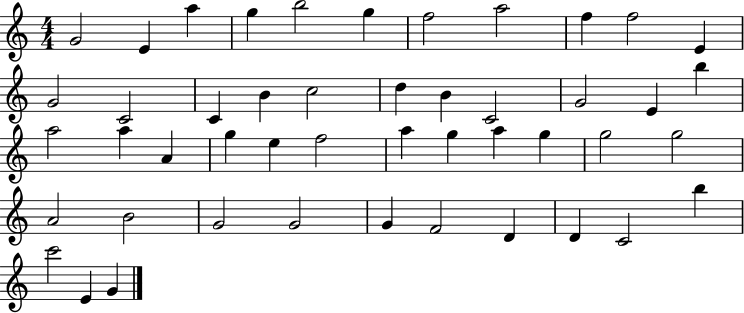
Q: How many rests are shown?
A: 0